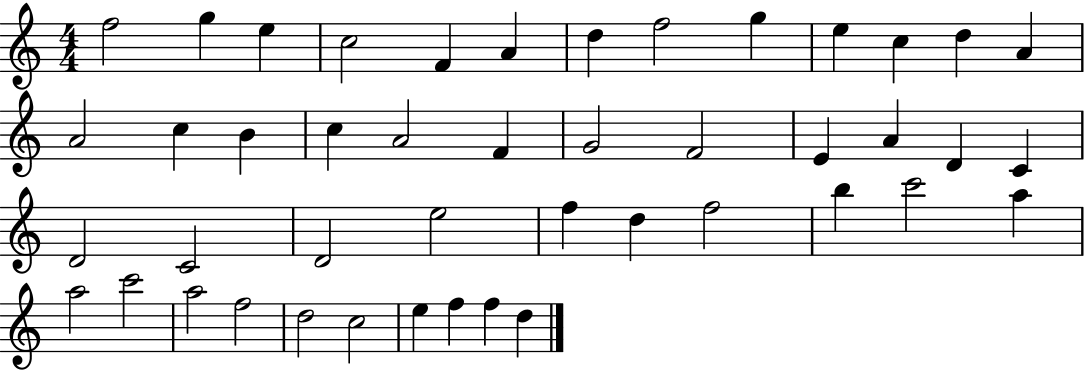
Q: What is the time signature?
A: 4/4